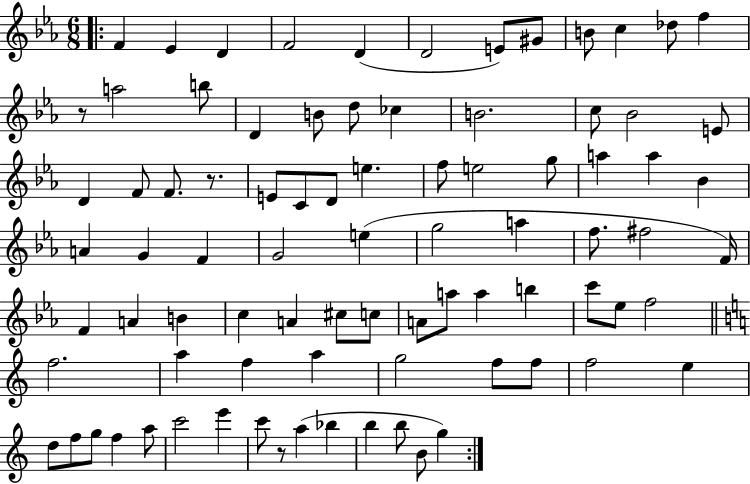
X:1
T:
M:6/8
L:1/8
K:Eb
|: F2 E2 D2 | F4 (D2 | D4 =E) ^G | =B c2 _d f2 |
z =a4 =b | D2 =B d _c2 | =B6 | c B4 =E |
D2 F F3/2 z3/2 | =E C D =e3 | f =e4 g | =a2 =a2 B2 |
=A2 G2 F2 | G4 (=e2 | g4 =a2 | f3/2 ^f4 =F/2) |
F2 =A2 =B2 | c2 =A2 ^c =c | =A =a =a2 =b2 | c' e f4 ||
K:Am
f6 | a2 f2 a2 | g4 f f | f4 e2 |
d f g f2 a | c'4 e'2 | c' z (a2 _b2 | b2 b B g2) :|